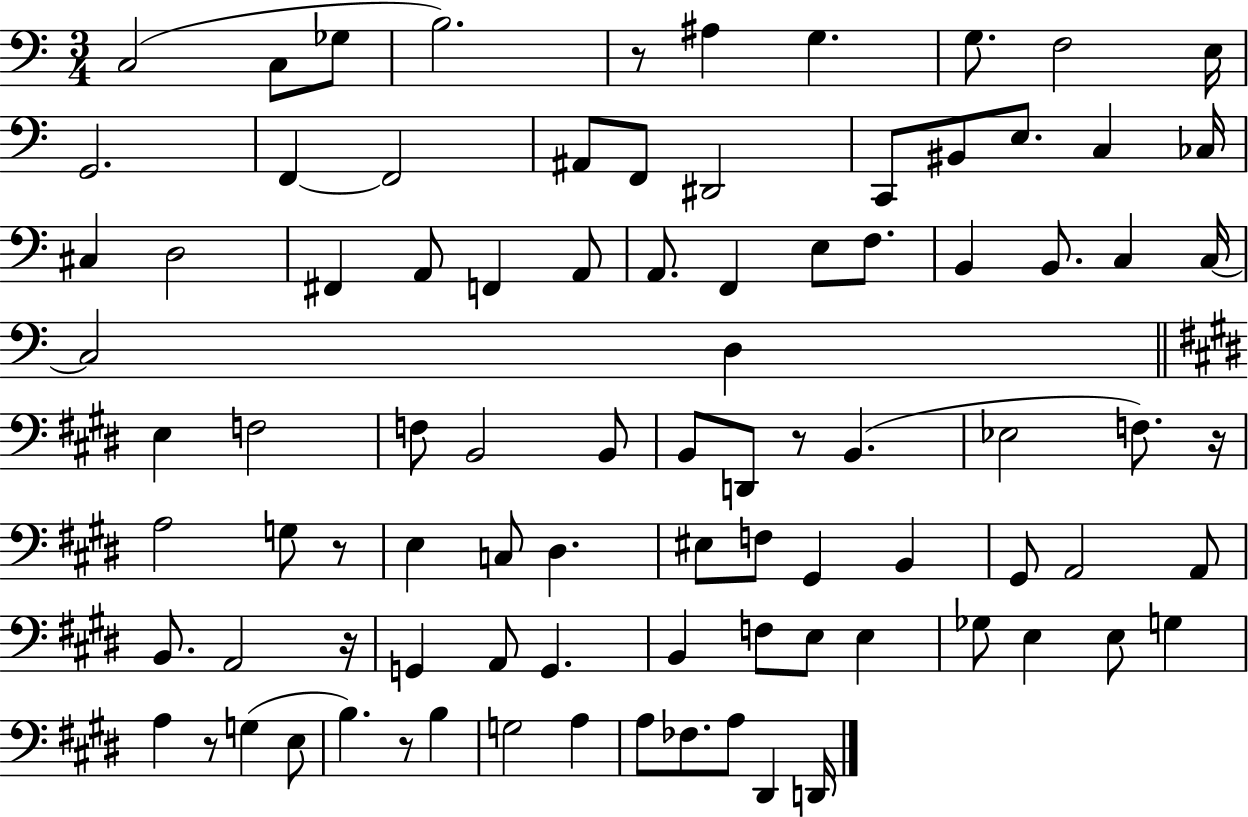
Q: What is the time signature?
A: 3/4